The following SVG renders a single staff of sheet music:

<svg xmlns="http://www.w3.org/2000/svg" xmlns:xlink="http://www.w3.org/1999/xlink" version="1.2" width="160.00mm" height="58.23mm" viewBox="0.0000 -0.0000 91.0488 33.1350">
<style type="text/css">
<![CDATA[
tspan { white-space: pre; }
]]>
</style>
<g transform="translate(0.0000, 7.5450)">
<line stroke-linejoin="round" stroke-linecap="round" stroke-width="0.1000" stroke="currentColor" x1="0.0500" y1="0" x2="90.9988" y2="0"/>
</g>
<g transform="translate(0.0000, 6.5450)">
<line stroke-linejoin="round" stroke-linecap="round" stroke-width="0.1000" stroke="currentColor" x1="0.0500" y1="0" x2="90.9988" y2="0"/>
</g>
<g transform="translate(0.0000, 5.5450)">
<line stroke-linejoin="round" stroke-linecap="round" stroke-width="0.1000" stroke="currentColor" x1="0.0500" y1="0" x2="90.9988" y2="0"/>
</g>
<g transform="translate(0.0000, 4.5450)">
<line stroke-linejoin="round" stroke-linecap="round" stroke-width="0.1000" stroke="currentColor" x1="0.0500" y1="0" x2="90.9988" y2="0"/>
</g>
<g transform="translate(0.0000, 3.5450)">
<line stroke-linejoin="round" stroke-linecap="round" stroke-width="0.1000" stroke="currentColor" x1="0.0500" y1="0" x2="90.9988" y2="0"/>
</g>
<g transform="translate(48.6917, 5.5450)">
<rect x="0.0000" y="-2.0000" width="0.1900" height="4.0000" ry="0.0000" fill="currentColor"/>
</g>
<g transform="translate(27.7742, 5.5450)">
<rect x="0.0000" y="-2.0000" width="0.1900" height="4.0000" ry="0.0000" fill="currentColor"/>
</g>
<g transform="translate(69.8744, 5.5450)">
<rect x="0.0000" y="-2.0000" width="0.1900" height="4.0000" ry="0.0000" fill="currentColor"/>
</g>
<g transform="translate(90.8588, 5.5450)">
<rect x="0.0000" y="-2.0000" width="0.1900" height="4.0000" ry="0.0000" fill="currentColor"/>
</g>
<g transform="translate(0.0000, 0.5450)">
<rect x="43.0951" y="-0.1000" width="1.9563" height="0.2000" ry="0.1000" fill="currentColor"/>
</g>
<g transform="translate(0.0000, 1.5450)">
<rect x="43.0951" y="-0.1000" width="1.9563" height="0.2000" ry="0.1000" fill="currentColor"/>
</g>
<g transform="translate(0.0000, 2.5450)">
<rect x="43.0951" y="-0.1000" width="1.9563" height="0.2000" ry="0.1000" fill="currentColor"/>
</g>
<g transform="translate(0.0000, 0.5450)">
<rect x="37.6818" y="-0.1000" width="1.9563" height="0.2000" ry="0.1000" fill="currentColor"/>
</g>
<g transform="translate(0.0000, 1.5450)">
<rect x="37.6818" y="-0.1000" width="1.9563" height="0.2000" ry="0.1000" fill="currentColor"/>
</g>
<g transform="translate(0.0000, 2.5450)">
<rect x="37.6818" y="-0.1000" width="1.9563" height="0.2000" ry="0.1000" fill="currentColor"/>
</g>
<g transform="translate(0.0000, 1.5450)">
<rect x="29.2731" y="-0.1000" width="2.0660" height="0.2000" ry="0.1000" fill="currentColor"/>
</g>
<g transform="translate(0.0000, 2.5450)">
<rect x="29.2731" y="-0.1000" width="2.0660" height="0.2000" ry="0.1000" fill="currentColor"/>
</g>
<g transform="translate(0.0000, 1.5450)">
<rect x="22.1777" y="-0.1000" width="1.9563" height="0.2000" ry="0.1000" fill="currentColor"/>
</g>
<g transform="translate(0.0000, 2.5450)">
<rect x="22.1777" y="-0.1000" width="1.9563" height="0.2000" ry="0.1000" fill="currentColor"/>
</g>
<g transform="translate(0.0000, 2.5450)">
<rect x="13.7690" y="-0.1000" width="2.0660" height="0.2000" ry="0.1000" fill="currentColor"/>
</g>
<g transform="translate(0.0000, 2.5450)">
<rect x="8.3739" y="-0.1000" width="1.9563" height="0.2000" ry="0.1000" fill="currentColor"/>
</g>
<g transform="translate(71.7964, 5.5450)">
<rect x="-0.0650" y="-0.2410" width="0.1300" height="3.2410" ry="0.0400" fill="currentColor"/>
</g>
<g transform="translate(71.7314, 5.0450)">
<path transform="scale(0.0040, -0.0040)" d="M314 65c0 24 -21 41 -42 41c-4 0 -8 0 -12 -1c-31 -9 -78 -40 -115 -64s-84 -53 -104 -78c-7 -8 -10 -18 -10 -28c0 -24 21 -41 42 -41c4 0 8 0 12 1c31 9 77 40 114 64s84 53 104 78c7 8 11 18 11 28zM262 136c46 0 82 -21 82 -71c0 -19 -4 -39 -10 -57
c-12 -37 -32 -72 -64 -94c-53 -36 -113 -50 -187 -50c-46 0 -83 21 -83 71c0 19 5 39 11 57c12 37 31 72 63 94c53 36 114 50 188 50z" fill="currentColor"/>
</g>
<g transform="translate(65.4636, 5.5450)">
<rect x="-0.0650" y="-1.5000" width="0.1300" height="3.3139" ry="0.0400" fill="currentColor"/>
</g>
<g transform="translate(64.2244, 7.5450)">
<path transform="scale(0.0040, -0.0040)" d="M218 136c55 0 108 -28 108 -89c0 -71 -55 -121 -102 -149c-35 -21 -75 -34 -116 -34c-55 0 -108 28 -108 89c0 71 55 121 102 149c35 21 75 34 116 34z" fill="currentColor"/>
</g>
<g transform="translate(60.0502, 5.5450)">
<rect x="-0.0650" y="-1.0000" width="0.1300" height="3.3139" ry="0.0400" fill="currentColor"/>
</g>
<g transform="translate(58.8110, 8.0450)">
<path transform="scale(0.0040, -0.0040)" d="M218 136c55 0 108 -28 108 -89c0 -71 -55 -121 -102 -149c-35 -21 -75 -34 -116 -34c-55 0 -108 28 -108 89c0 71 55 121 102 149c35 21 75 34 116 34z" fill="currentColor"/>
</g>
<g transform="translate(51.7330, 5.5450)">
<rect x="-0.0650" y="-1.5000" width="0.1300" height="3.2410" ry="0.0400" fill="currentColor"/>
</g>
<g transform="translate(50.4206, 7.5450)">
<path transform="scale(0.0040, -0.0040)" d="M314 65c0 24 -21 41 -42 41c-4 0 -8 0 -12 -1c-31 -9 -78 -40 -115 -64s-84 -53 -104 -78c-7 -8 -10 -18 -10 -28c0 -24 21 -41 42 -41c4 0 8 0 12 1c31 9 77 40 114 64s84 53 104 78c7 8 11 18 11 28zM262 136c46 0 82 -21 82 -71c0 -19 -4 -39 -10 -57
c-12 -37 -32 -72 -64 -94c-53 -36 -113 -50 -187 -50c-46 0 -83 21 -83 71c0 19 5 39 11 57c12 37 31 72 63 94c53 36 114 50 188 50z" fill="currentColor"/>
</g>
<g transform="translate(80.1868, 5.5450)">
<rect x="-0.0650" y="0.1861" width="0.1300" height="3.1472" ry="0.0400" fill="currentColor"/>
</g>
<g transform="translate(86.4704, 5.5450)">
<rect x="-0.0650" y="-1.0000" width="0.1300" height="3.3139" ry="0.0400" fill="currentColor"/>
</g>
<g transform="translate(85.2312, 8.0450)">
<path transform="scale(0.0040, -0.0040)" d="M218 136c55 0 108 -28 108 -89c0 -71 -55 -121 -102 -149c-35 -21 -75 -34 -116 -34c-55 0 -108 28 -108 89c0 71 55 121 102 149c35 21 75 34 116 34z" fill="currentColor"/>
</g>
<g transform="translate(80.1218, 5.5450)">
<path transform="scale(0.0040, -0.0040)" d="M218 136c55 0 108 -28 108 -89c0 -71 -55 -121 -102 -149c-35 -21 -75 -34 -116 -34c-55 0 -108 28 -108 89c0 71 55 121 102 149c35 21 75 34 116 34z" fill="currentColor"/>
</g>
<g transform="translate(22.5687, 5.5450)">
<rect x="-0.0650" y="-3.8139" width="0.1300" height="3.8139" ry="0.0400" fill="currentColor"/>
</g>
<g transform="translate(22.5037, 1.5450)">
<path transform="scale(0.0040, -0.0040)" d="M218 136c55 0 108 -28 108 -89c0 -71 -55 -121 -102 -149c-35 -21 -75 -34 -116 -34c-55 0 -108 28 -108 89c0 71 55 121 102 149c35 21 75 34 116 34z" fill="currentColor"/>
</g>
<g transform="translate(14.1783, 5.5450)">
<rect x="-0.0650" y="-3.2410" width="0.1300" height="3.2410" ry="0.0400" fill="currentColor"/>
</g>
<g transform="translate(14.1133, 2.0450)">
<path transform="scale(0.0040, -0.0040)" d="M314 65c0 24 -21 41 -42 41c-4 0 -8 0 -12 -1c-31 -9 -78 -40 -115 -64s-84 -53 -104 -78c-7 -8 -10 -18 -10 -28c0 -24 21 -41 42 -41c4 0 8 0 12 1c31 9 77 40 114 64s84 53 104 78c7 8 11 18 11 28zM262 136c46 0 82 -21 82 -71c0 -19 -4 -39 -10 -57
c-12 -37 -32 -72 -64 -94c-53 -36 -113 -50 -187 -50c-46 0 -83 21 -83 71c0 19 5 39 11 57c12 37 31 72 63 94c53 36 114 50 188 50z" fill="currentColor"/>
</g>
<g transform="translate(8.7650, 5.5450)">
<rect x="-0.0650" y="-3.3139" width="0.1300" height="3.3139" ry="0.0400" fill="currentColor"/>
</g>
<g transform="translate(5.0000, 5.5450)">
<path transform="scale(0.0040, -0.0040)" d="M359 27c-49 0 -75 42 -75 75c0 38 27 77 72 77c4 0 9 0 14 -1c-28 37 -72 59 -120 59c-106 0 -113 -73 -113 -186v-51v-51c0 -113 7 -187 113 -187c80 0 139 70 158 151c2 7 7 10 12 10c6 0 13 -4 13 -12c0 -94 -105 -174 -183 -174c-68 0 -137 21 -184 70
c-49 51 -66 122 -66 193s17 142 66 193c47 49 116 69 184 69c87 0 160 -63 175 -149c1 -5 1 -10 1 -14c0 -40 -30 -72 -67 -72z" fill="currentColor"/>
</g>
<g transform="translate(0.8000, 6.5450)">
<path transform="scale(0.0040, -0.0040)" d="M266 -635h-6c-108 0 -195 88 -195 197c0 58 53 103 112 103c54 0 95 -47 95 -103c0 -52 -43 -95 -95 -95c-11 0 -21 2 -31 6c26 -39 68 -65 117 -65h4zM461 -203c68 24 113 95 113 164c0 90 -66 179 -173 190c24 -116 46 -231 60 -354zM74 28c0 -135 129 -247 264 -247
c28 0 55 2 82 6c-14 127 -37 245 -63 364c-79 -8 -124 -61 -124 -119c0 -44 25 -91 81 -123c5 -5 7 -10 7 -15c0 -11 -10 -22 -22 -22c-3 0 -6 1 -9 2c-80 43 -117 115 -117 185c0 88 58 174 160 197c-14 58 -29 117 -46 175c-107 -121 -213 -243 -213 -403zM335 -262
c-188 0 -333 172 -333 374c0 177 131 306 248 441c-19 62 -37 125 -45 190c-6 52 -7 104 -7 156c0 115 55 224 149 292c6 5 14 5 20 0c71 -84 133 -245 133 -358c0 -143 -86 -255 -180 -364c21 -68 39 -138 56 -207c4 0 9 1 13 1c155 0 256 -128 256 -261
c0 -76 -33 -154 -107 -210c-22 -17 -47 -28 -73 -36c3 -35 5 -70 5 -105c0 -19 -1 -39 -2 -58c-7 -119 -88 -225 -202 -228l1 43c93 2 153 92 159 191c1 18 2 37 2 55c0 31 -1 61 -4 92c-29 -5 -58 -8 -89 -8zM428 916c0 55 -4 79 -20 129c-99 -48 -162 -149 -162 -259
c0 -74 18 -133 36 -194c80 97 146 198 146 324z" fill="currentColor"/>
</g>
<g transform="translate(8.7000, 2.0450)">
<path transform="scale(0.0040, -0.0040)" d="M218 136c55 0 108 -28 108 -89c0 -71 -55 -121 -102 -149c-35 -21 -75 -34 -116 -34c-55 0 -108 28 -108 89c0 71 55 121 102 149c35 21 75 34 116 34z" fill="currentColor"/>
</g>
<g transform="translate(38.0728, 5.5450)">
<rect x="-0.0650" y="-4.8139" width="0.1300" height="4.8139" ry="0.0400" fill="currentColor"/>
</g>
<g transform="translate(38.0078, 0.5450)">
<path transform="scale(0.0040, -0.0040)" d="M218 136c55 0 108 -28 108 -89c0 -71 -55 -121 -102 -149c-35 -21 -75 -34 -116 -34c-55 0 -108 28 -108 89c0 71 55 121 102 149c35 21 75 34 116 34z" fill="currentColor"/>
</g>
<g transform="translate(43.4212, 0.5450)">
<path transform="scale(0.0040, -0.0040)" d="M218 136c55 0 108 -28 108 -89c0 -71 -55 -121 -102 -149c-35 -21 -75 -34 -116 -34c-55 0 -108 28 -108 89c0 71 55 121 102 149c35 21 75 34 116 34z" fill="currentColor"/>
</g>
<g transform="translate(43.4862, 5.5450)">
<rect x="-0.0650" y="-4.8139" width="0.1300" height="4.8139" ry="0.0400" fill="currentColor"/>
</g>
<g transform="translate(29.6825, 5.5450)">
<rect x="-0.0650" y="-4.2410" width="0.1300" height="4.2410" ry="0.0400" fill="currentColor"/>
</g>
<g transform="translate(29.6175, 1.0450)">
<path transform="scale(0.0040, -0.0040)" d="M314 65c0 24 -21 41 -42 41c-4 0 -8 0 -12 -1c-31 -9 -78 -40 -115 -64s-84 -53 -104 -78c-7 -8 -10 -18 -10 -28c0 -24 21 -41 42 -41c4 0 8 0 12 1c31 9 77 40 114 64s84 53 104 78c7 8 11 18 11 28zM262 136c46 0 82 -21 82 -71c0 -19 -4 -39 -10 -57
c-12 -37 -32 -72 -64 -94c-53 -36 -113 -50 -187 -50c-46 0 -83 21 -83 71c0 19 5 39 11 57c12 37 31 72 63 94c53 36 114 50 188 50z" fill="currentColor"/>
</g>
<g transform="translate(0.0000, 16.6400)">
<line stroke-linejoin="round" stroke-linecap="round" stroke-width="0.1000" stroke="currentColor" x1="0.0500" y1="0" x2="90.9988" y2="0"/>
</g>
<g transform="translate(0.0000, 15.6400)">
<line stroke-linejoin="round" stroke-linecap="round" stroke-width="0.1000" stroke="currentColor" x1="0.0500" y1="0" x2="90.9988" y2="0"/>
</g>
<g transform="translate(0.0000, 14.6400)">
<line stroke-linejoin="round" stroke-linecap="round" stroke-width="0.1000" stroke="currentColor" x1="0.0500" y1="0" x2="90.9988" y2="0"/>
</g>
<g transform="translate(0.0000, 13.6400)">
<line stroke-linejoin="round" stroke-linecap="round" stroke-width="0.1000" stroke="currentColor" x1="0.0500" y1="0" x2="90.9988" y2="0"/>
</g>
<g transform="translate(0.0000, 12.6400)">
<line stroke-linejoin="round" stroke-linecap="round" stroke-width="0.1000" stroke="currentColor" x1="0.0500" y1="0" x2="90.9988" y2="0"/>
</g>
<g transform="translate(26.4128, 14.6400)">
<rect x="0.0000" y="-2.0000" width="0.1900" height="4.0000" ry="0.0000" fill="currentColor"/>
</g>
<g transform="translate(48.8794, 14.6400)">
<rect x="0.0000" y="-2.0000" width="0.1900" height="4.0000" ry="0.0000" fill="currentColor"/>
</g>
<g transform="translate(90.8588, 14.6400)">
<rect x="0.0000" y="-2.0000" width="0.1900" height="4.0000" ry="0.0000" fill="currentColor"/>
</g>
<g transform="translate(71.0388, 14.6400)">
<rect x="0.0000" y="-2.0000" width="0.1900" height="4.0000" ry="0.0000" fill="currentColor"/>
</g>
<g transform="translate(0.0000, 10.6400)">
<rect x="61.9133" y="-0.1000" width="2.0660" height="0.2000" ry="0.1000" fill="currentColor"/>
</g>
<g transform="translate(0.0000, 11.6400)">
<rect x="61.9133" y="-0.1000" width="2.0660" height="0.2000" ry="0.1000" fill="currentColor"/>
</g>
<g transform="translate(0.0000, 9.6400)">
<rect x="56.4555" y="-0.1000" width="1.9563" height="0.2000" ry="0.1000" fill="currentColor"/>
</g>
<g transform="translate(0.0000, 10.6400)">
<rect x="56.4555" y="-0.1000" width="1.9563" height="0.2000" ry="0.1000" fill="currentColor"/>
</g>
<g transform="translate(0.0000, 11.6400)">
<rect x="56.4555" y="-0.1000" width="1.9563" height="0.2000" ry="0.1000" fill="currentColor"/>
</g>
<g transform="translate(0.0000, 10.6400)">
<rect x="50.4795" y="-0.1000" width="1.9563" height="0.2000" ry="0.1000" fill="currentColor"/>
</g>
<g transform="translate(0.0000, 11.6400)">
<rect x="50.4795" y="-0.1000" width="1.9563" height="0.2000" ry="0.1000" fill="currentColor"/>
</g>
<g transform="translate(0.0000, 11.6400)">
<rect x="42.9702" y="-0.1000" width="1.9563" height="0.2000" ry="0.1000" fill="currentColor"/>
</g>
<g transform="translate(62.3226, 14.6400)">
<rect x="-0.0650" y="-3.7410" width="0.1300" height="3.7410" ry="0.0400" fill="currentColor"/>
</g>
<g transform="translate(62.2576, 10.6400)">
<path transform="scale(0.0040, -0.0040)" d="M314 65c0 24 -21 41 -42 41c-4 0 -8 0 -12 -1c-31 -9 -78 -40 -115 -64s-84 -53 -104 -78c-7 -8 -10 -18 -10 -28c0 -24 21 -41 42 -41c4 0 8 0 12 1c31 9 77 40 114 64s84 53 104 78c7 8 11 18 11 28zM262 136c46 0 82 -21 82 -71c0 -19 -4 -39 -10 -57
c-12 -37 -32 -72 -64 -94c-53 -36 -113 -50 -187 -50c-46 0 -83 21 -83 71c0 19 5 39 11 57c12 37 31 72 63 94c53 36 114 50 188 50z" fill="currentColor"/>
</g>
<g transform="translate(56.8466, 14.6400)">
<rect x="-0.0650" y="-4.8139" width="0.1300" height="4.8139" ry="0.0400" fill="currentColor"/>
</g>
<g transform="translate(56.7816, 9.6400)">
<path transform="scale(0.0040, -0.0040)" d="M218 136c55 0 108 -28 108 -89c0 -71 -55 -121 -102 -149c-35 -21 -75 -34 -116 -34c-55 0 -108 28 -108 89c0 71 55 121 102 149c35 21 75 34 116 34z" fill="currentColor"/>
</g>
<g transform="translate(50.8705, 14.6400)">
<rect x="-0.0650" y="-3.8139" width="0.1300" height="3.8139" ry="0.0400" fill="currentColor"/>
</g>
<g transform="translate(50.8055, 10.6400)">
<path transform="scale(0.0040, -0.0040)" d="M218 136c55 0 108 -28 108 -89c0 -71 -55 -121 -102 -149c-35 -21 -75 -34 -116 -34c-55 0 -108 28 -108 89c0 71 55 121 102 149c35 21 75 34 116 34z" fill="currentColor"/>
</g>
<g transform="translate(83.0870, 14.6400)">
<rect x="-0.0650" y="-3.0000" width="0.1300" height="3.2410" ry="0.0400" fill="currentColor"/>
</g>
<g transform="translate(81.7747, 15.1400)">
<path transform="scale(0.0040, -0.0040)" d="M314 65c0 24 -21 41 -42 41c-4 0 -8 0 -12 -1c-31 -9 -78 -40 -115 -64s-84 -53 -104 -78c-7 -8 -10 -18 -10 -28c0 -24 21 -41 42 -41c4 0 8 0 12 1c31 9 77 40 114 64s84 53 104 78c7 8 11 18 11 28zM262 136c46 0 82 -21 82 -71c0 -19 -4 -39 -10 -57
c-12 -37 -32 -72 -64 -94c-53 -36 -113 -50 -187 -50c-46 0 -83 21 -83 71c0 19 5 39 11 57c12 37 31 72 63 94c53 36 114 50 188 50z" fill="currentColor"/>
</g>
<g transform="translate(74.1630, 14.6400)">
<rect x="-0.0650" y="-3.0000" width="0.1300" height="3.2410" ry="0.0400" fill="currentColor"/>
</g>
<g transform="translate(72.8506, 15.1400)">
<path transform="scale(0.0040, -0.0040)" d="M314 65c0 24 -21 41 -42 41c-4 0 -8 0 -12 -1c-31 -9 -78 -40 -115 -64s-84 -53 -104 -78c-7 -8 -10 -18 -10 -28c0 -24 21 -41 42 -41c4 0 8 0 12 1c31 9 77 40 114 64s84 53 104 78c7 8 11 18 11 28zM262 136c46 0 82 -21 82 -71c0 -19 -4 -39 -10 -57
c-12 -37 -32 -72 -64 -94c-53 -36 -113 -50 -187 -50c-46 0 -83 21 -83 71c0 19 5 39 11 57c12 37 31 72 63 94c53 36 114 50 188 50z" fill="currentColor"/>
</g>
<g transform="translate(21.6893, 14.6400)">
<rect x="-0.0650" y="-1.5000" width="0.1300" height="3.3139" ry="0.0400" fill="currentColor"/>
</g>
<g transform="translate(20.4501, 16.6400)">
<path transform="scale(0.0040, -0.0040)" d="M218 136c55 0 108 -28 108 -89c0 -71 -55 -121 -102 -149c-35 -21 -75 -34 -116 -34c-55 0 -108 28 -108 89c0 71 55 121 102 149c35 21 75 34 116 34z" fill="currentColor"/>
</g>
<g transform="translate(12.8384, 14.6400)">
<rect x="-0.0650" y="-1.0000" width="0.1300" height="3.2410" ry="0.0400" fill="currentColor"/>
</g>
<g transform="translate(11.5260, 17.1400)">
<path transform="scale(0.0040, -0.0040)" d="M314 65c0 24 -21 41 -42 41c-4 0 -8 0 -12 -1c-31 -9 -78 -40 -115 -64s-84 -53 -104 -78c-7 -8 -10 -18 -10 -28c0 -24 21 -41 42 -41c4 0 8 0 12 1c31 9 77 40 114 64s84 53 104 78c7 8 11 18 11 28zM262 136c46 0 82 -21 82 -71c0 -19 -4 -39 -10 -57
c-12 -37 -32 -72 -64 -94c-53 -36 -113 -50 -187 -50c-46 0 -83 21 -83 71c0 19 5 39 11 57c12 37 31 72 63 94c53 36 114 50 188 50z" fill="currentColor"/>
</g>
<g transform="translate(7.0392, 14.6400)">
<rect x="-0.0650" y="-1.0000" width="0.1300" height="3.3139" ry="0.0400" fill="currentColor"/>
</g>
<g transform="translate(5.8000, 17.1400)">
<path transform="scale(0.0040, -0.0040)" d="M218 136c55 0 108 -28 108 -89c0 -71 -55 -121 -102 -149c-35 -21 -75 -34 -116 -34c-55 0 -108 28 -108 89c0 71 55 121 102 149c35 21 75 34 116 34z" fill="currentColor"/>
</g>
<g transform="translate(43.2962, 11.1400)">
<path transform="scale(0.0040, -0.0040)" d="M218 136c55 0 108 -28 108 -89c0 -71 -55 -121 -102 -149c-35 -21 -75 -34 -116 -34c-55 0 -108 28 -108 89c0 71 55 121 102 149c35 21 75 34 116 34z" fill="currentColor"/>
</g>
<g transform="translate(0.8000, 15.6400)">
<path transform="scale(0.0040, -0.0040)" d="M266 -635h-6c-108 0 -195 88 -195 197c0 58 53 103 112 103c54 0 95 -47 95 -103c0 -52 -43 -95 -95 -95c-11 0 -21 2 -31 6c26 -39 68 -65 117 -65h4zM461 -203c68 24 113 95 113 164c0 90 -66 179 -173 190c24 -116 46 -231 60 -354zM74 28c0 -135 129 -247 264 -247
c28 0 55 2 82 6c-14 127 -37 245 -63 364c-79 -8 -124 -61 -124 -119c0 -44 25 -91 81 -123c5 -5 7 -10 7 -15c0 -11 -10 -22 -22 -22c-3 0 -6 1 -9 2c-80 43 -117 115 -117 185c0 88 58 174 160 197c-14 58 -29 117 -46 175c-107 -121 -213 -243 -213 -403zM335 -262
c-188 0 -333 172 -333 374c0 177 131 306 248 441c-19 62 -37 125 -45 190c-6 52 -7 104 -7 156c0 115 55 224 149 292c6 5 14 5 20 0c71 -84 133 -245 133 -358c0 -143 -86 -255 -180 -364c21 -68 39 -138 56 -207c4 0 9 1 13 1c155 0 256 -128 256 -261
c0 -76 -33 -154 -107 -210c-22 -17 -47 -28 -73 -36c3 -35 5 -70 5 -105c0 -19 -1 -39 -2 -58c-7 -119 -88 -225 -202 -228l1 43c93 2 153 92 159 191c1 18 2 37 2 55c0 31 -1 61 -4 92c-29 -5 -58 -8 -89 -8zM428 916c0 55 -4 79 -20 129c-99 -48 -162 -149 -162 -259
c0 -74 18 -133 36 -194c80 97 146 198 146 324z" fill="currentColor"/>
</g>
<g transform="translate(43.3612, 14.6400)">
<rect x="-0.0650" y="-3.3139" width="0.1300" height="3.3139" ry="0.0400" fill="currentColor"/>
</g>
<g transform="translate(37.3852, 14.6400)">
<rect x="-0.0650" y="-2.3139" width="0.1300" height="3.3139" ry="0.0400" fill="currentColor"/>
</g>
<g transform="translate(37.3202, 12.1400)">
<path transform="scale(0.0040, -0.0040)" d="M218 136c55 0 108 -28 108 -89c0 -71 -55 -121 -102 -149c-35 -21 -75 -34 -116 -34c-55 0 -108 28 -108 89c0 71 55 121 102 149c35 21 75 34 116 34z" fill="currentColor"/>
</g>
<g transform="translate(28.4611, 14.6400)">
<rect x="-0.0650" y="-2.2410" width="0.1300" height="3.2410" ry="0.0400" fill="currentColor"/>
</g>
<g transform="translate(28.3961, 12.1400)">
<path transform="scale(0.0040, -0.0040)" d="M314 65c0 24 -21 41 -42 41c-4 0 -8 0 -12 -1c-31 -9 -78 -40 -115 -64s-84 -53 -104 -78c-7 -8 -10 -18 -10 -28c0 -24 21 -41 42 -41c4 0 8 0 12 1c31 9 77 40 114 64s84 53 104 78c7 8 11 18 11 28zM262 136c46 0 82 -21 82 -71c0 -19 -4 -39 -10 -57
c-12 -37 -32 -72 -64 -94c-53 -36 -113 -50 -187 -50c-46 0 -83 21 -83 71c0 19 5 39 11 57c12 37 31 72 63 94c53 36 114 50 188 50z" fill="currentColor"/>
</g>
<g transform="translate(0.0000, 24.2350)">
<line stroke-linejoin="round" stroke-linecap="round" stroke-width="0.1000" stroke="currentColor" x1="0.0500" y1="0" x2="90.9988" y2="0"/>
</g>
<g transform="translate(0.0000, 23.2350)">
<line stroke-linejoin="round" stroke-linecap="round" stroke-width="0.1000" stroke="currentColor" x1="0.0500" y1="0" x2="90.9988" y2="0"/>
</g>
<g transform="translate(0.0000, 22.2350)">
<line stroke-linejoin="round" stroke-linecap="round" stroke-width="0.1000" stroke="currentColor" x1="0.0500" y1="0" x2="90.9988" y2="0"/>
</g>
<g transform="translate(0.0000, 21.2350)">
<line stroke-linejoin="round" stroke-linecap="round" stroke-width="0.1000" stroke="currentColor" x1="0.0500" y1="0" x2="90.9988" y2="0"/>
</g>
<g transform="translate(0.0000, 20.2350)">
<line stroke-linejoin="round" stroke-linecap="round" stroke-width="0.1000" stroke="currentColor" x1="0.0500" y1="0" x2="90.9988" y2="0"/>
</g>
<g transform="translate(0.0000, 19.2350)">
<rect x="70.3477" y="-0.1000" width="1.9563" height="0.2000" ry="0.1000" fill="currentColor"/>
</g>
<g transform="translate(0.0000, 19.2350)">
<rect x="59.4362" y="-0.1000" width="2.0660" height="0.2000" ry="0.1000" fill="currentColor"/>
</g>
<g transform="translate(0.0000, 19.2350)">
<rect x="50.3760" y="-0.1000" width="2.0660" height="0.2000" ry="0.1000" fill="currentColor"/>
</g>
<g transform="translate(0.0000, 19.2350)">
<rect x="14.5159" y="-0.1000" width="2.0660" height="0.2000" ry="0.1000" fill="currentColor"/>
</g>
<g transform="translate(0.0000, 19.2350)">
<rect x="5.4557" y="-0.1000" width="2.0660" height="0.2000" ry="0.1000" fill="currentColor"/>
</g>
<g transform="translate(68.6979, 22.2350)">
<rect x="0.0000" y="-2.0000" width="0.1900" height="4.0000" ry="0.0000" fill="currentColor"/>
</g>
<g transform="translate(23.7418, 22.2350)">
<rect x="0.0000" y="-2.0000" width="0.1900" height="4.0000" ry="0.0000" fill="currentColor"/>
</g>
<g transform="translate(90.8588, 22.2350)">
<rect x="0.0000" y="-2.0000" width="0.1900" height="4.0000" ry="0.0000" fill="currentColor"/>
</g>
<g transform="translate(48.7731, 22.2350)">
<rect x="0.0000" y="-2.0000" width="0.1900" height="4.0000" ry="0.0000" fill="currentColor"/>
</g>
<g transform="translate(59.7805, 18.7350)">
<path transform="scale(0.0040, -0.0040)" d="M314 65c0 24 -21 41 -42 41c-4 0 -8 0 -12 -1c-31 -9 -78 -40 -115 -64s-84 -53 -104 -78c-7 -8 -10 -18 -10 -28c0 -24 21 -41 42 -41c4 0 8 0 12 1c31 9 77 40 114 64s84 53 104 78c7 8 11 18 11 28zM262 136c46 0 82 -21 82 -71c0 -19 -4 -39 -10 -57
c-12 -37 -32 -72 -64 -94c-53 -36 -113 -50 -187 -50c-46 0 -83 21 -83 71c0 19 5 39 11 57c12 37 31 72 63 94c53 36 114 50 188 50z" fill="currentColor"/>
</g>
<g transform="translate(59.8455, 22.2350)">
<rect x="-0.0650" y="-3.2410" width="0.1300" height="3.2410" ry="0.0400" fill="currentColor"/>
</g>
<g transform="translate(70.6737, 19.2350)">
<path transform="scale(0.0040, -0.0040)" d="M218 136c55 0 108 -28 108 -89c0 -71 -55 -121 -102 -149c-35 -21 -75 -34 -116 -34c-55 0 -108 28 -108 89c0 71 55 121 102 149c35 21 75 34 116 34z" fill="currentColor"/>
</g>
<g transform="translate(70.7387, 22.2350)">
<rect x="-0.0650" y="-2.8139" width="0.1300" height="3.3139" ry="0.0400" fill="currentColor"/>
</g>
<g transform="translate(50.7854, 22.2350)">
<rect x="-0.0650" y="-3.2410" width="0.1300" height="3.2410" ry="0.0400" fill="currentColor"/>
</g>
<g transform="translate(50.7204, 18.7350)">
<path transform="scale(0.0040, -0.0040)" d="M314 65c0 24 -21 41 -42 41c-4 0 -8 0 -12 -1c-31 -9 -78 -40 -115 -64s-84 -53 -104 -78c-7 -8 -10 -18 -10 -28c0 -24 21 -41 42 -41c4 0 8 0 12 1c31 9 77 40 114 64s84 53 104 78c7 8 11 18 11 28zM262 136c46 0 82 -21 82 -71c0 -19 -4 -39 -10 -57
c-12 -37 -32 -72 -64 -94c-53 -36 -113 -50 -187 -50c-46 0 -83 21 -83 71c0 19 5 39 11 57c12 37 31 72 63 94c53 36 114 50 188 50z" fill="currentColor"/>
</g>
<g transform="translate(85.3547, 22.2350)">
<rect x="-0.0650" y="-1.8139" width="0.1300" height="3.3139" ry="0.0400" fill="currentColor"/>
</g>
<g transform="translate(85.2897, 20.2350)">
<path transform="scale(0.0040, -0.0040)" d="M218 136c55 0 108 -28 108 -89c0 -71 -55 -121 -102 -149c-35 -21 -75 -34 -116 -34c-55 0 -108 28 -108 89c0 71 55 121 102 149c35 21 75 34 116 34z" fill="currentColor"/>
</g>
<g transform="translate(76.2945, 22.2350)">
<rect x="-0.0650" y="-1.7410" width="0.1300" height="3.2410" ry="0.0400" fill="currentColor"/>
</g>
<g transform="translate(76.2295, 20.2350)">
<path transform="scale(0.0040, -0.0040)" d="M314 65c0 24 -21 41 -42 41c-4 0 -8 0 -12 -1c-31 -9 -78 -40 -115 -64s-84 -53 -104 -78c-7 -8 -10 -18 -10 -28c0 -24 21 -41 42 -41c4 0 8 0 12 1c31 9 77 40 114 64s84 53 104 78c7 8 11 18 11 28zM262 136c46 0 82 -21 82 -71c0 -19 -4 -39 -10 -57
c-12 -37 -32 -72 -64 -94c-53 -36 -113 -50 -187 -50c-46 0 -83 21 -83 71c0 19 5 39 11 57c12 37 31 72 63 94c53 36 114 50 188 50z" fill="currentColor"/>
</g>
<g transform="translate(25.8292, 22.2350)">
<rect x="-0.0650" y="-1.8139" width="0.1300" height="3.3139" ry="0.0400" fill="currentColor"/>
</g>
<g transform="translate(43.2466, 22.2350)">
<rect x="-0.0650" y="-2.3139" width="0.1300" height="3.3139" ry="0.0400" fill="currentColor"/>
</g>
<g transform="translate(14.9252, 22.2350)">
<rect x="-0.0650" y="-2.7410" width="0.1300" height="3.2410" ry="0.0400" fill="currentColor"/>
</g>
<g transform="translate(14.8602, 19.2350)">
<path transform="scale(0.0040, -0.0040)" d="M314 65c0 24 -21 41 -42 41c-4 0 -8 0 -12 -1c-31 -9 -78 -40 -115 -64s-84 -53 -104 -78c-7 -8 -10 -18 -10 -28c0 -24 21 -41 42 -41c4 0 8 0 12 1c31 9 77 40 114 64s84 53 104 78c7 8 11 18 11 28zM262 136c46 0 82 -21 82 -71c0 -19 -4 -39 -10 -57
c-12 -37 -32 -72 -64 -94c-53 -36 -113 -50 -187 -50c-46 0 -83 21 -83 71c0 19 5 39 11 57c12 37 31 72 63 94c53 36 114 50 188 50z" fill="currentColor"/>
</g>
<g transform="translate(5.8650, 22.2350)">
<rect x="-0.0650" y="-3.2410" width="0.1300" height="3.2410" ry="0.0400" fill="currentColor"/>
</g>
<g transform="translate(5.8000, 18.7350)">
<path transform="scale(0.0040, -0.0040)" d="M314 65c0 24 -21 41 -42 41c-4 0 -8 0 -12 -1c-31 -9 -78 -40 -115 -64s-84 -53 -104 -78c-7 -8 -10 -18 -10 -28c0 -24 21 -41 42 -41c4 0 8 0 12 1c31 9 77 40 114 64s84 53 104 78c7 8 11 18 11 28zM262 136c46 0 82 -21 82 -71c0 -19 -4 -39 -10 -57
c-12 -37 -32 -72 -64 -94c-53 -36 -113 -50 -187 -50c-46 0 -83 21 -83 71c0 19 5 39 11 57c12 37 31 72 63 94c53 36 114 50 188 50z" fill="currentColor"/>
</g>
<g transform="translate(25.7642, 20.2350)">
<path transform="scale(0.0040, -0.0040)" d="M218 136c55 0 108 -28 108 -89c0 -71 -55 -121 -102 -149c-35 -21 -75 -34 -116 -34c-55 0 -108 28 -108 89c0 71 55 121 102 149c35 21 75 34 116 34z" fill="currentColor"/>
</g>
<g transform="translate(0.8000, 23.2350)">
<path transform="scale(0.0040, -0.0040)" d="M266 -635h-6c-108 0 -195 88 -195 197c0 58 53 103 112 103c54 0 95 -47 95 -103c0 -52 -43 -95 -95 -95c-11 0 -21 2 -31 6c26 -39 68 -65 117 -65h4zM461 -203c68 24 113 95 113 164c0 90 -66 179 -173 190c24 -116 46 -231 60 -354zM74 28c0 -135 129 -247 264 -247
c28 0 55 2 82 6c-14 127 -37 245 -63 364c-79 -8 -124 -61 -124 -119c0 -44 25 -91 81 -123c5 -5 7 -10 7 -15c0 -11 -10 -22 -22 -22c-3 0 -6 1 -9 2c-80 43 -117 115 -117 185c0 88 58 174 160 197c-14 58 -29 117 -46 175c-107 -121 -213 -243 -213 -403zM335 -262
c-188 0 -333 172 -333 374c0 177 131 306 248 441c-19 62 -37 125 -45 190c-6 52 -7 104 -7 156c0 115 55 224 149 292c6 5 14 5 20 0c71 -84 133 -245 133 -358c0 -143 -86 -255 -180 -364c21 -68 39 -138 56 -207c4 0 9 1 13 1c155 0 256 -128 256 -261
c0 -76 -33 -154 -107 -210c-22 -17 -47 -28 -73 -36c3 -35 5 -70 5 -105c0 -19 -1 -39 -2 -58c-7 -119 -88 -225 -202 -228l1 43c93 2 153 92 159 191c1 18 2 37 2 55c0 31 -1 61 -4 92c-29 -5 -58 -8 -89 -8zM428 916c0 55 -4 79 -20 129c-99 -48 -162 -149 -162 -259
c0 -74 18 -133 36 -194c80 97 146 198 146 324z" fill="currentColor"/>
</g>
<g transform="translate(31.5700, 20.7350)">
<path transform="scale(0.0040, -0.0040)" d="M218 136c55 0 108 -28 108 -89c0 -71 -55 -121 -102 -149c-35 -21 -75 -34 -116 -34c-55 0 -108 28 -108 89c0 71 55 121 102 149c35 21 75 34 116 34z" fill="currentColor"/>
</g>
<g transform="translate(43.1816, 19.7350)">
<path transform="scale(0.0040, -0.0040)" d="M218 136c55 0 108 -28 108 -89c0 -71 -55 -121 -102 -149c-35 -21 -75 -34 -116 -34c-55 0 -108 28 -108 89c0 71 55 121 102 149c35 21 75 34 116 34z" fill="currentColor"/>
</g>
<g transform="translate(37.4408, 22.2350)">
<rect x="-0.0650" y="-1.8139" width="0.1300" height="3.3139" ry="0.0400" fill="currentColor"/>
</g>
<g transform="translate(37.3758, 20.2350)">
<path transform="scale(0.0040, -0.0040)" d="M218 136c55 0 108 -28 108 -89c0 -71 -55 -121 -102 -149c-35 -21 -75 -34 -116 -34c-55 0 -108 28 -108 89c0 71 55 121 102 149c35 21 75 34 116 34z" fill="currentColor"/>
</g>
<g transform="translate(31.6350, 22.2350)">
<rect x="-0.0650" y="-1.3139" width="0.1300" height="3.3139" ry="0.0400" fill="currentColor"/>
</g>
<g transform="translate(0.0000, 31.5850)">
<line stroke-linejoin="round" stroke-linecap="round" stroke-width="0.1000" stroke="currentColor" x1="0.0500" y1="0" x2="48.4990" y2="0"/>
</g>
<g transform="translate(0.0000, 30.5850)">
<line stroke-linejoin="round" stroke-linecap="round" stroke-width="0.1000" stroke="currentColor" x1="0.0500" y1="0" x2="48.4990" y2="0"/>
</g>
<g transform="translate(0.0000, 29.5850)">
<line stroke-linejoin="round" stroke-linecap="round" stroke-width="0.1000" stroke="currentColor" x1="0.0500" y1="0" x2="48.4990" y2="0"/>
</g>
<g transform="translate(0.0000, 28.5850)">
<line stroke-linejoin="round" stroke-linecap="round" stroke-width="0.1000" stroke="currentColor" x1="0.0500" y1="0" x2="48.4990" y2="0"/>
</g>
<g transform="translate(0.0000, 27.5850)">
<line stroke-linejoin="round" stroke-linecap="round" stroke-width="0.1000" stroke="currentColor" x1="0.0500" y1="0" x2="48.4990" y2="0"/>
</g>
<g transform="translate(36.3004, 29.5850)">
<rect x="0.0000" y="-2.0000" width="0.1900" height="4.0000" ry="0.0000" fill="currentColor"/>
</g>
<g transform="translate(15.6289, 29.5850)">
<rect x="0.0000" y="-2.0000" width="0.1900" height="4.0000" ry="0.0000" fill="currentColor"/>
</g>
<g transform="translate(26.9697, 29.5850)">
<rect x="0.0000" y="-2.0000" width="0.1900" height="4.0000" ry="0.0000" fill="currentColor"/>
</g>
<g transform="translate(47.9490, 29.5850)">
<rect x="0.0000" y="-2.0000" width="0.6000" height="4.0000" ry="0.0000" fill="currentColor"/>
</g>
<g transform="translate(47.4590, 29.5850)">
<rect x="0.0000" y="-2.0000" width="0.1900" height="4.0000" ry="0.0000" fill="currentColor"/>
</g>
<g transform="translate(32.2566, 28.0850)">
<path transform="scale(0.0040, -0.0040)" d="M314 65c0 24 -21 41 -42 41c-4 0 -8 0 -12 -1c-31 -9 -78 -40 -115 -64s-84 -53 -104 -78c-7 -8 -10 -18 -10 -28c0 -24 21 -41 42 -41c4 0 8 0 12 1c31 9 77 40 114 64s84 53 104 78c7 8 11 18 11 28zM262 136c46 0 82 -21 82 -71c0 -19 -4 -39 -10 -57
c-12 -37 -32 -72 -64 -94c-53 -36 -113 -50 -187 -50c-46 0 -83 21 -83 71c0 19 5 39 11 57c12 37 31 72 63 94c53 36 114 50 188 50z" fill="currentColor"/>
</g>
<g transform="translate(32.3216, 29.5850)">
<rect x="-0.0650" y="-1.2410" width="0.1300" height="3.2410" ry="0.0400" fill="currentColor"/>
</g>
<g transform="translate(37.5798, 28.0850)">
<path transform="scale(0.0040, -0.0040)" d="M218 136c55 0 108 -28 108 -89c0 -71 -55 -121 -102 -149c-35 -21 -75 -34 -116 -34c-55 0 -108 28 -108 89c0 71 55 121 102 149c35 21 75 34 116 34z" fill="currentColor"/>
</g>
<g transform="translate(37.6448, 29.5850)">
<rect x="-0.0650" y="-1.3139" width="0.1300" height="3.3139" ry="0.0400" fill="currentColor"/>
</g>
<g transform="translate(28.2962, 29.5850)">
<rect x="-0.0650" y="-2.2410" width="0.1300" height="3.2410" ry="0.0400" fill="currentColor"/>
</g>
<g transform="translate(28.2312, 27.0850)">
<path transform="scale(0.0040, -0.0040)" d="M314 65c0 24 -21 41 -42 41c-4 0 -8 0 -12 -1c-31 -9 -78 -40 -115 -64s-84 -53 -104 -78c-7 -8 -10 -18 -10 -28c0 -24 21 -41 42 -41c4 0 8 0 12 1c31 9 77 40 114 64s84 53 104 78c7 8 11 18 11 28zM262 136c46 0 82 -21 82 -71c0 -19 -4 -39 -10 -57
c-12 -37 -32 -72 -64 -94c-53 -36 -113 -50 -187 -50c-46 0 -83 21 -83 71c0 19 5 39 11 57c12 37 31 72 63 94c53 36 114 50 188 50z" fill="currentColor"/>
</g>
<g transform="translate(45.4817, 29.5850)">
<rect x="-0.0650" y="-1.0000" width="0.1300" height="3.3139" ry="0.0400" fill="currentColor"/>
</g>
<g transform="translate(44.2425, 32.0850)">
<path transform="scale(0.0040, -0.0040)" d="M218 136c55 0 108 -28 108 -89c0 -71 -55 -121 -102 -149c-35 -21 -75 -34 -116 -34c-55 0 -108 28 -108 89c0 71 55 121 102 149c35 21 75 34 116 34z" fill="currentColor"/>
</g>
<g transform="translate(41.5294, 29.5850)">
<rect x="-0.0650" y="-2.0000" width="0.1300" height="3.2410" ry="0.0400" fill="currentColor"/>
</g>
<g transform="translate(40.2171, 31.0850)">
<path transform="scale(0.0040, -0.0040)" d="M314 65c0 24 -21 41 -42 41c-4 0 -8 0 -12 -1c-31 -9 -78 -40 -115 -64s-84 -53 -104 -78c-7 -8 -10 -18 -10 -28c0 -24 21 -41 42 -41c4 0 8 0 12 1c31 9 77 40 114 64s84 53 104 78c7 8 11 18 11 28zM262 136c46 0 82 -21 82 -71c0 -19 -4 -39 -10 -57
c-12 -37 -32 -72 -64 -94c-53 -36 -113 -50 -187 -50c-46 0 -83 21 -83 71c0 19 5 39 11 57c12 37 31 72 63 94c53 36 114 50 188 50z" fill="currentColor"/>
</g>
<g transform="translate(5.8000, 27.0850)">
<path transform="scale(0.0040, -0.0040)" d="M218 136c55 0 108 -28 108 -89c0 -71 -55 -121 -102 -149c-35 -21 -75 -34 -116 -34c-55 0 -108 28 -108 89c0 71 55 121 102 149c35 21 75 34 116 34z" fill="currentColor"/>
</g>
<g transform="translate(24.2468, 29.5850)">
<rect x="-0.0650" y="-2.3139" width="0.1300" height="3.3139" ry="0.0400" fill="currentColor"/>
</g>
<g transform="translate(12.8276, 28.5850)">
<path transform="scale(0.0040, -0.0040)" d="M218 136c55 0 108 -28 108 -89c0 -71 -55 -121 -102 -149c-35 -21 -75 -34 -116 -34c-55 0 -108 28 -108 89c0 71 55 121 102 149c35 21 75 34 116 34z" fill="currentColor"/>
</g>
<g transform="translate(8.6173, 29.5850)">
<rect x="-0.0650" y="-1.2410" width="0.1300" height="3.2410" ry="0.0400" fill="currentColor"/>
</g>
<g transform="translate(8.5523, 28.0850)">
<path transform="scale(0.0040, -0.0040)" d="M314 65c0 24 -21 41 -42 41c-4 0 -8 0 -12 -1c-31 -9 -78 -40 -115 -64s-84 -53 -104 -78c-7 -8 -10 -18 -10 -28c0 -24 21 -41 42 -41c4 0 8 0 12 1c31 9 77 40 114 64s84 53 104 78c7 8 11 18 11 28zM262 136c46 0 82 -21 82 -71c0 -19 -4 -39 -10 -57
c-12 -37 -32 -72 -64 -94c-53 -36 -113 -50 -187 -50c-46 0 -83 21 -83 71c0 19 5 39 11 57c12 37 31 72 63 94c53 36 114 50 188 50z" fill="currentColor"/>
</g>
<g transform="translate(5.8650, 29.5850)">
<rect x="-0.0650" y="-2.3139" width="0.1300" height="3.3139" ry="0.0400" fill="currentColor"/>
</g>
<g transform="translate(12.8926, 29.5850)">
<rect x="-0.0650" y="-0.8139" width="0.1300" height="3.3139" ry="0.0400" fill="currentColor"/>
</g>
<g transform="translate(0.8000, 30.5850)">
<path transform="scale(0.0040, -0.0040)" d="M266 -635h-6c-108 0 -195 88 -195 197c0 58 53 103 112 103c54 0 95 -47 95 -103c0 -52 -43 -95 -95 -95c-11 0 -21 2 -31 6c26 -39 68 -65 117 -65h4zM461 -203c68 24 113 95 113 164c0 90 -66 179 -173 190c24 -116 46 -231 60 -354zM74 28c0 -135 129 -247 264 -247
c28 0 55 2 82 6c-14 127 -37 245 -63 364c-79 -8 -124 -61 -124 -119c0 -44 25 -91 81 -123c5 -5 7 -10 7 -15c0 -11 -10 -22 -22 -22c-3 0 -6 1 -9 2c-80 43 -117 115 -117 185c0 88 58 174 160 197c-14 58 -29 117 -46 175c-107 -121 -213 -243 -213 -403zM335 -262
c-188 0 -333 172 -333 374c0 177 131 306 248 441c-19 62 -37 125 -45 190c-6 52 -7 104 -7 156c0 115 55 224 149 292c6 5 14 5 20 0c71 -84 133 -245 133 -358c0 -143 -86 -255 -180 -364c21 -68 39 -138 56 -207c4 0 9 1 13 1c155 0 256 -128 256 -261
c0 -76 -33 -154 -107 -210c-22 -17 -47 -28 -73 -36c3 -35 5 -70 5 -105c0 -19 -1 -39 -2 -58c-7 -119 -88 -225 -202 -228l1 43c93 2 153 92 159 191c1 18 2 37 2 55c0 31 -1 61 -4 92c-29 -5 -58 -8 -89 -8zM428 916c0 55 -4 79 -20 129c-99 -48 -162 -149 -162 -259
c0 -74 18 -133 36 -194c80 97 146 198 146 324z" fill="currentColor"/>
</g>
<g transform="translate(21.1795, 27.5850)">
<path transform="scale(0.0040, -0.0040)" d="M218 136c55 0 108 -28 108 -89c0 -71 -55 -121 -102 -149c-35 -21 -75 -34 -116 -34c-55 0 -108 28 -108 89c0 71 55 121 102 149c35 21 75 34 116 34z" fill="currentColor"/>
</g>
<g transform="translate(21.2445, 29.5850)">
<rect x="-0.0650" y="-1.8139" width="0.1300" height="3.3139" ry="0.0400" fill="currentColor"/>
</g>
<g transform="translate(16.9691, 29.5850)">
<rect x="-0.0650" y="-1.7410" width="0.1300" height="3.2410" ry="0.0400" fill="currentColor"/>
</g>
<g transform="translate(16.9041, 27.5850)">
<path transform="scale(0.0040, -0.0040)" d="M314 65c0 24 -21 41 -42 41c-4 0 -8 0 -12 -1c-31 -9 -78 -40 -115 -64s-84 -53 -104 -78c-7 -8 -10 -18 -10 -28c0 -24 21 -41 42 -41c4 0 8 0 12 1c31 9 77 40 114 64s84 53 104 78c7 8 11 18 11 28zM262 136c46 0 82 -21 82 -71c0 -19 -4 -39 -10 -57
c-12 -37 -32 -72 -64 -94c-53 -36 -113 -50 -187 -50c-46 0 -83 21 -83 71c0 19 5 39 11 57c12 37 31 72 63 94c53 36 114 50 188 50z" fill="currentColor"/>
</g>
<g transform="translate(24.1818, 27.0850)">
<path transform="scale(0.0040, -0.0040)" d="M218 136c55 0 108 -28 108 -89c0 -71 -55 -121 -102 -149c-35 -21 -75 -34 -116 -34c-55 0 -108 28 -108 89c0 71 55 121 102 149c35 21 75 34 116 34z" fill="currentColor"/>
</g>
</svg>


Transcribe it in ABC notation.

X:1
T:
M:C
L:1/8
K:C
b2 b4 c'2 | d'4 e'2 e'2 | E4 D2 E2 | c4 B2 D2 |
D2 D4 E2 | g4 g2 b2 | c'2 e'2 c'4 | A4 A4 |
b4 a4 | f2 e2 f2 g2 | b4 b4 | a2 f4 f2 |
g2 e4 d2 | f4 f2 g2 | g4 e4 | e2 F4 D2 |]